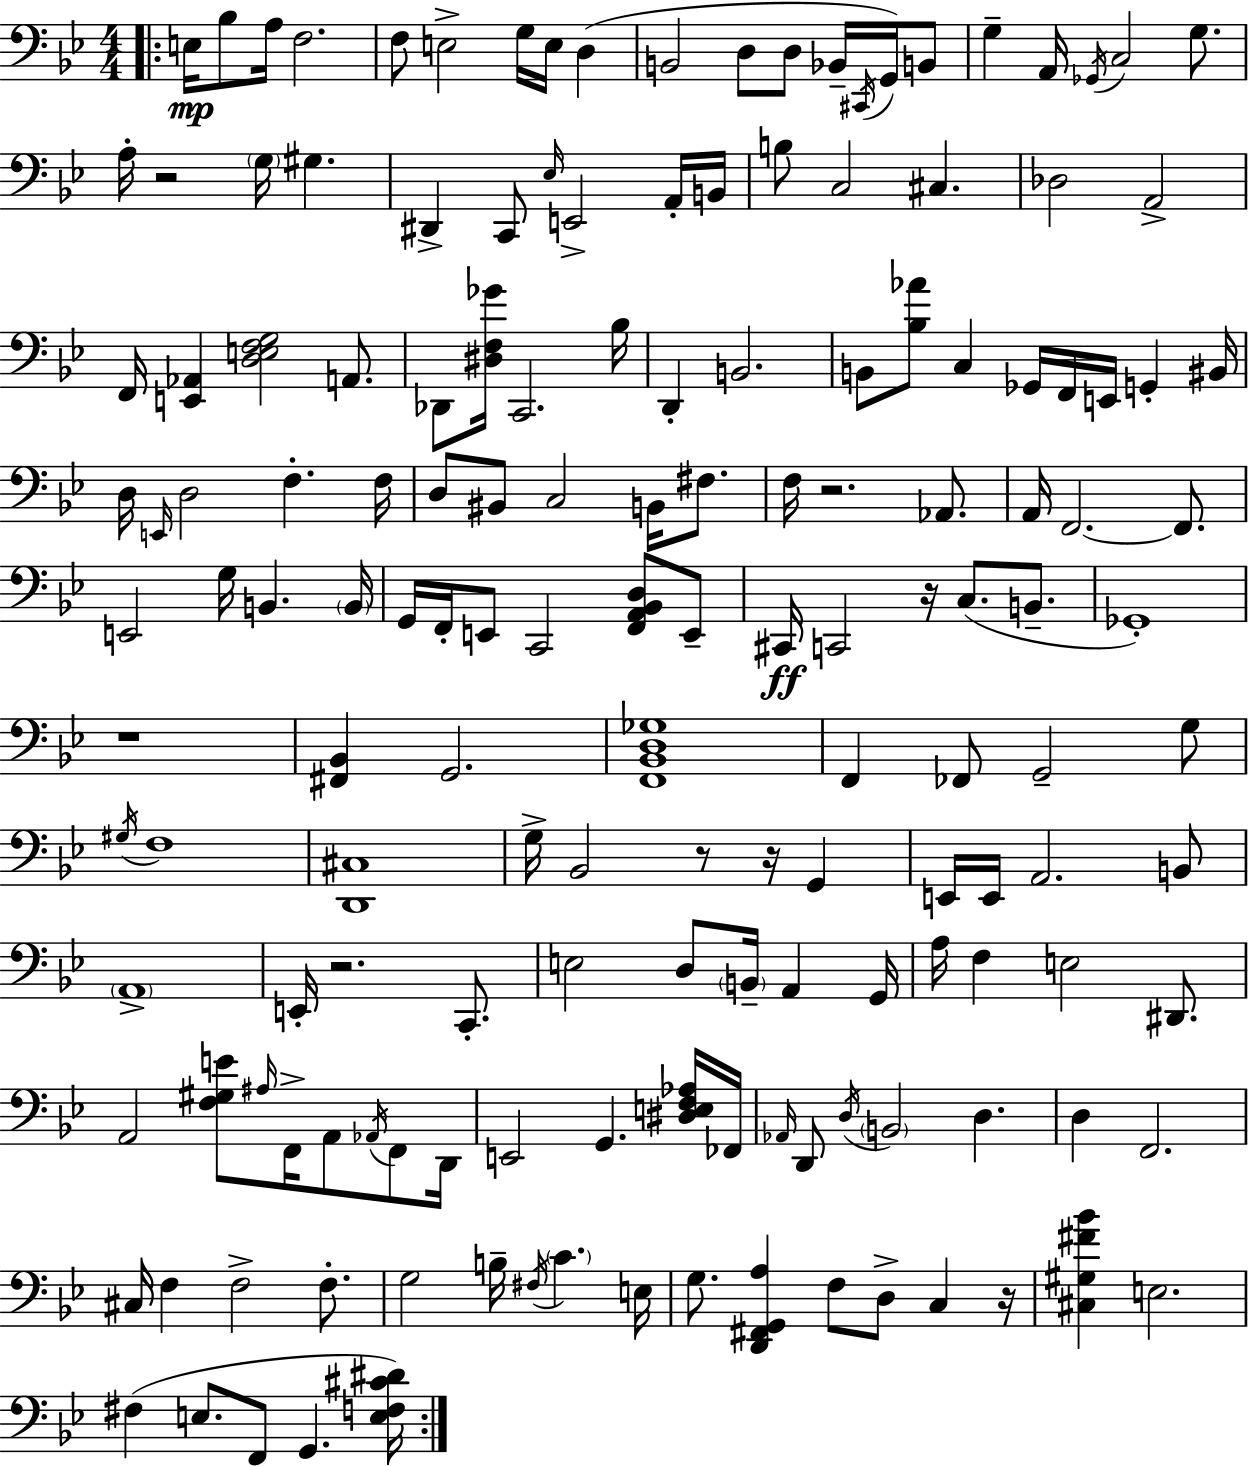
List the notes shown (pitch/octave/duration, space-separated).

E3/s Bb3/e A3/s F3/h. F3/e E3/h G3/s E3/s D3/q B2/h D3/e D3/e Bb2/s {C#2/s} G2/s B2/e G3/q A2/s {Gb2/s} C3/h G3/e. A3/s R/h G3/s G#3/q. D#2/q C2/e {Eb3/s} E2/h A2/s B2/s B3/e C3/h C#3/q. Db3/h A2/h F2/s [E2,Ab2]/q [D3,E3,F3,G3]/h A2/e. Db2/e [D#3,F3,Gb4]/s C2/h. Bb3/s D2/q B2/h. B2/e [Bb3,Ab4]/e C3/q Gb2/s F2/s E2/s G2/q B#2/s D3/s {E2/s} D3/h F3/q. F3/s D3/e B#2/e C3/h B2/s F#3/e. F3/s R/h. Ab2/e. A2/s F2/h. F2/e. E2/h G3/s B2/q. B2/s G2/s F2/s E2/e C2/h [F2,A2,Bb2,D3]/e E2/e C#2/s C2/h R/s C3/e. B2/e. Gb2/w R/w [F#2,Bb2]/q G2/h. [F2,Bb2,D3,Gb3]/w F2/q Fb2/e G2/h G3/e {G#3/s} F3/w [D2,C#3]/w G3/s Bb2/h R/e R/s G2/q E2/s E2/s A2/h. B2/e A2/w E2/s R/h. C2/e. E3/h D3/e B2/s A2/q G2/s A3/s F3/q E3/h D#2/e. A2/h [F3,G#3,E4]/e {A#3/s} F2/s A2/e {Ab2/s} F2/e D2/s E2/h G2/q. [D#3,E3,F3,Ab3]/s Fb2/s {Ab2/s} D2/e {D3/s} B2/h D3/q. D3/q F2/h. C#3/s F3/q F3/h F3/e. G3/h B3/s {F#3/s} C4/q. E3/s G3/e. [D2,F#2,G2,A3]/q F3/e D3/e C3/q R/s [C#3,G#3,F#4,Bb4]/q E3/h. F#3/q E3/e. F2/e G2/q. [E3,F3,C#4,D#4]/s